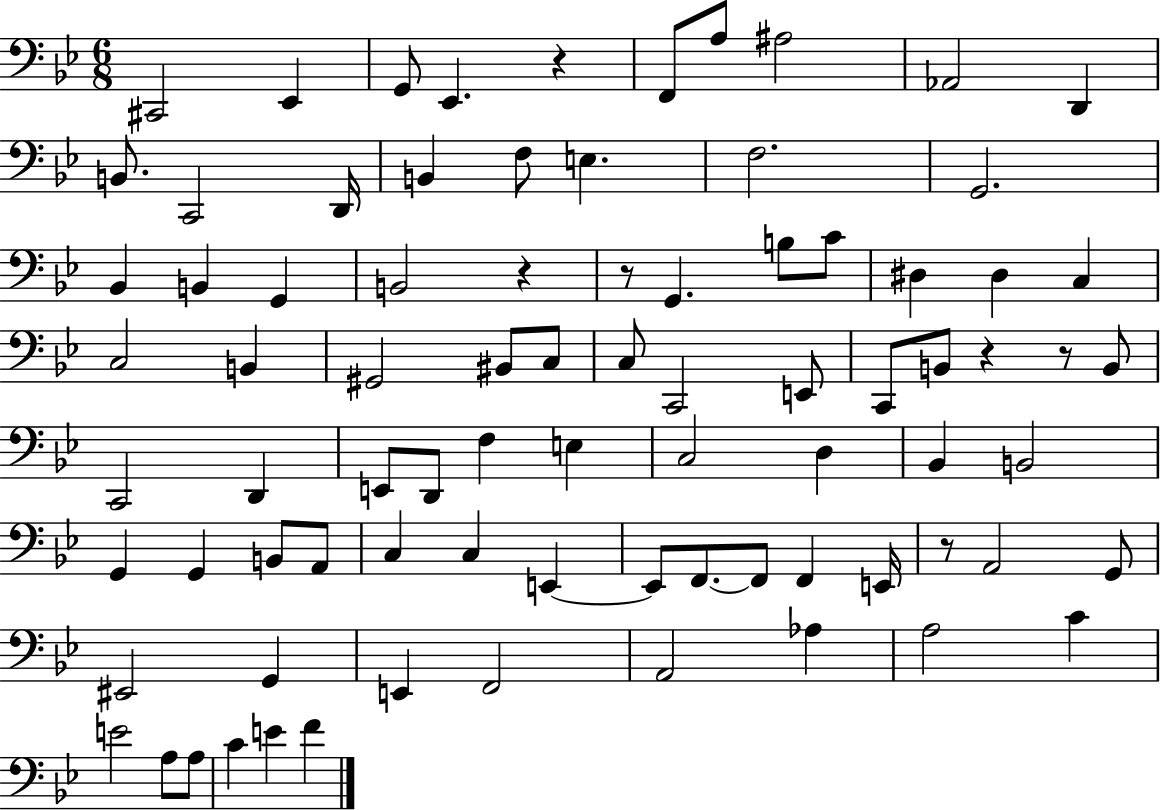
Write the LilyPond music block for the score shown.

{
  \clef bass
  \numericTimeSignature
  \time 6/8
  \key bes \major
  cis,2 ees,4 | g,8 ees,4. r4 | f,8 a8 ais2 | aes,2 d,4 | \break b,8. c,2 d,16 | b,4 f8 e4. | f2. | g,2. | \break bes,4 b,4 g,4 | b,2 r4 | r8 g,4. b8 c'8 | dis4 dis4 c4 | \break c2 b,4 | gis,2 bis,8 c8 | c8 c,2 e,8 | c,8 b,8 r4 r8 b,8 | \break c,2 d,4 | e,8 d,8 f4 e4 | c2 d4 | bes,4 b,2 | \break g,4 g,4 b,8 a,8 | c4 c4 e,4~ | e,8 f,8.~ f,8 f,4 e,16 | r8 a,2 g,8 | \break eis,2 g,4 | e,4 f,2 | a,2 aes4 | a2 c'4 | \break e'2 a8 a8 | c'4 e'4 f'4 | \bar "|."
}